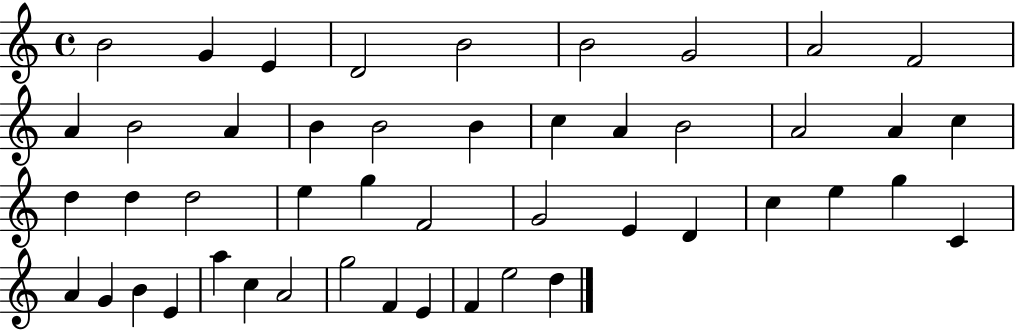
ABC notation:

X:1
T:
M:C
L:1/8
K:C
B4 G2 E2 | D4 B4 | B4 G4 | A4 F4 |
A2 B4 A2 | B2 B4 B2 | c2 A2 B4 | A4 A2 c2 |
d2 d2 d4 | e2 g2 F4 | G4 E2 D2 | c2 e2 g2 C2 |
A2 G2 B2 E2 | a2 c2 A4 | g4 F2 E2 | F2 e4 d2 |]